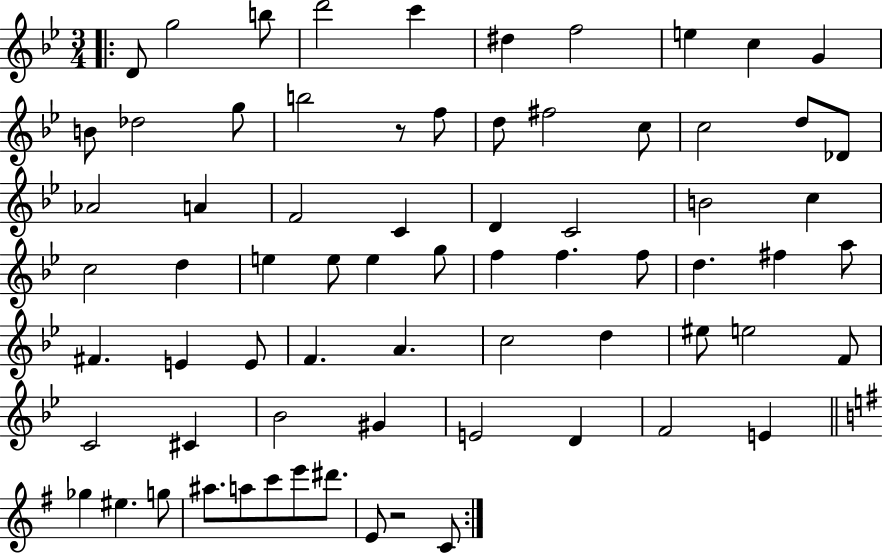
{
  \clef treble
  \numericTimeSignature
  \time 3/4
  \key bes \major
  \repeat volta 2 { \bar ".|:" d'8 g''2 b''8 | d'''2 c'''4 | dis''4 f''2 | e''4 c''4 g'4 | \break b'8 des''2 g''8 | b''2 r8 f''8 | d''8 fis''2 c''8 | c''2 d''8 des'8 | \break aes'2 a'4 | f'2 c'4 | d'4 c'2 | b'2 c''4 | \break c''2 d''4 | e''4 e''8 e''4 g''8 | f''4 f''4. f''8 | d''4. fis''4 a''8 | \break fis'4. e'4 e'8 | f'4. a'4. | c''2 d''4 | eis''8 e''2 f'8 | \break c'2 cis'4 | bes'2 gis'4 | e'2 d'4 | f'2 e'4 | \break \bar "||" \break \key e \minor ges''4 eis''4. g''8 | ais''8. a''8 c'''8 e'''8 dis'''8. | e'8 r2 c'8 | }
}